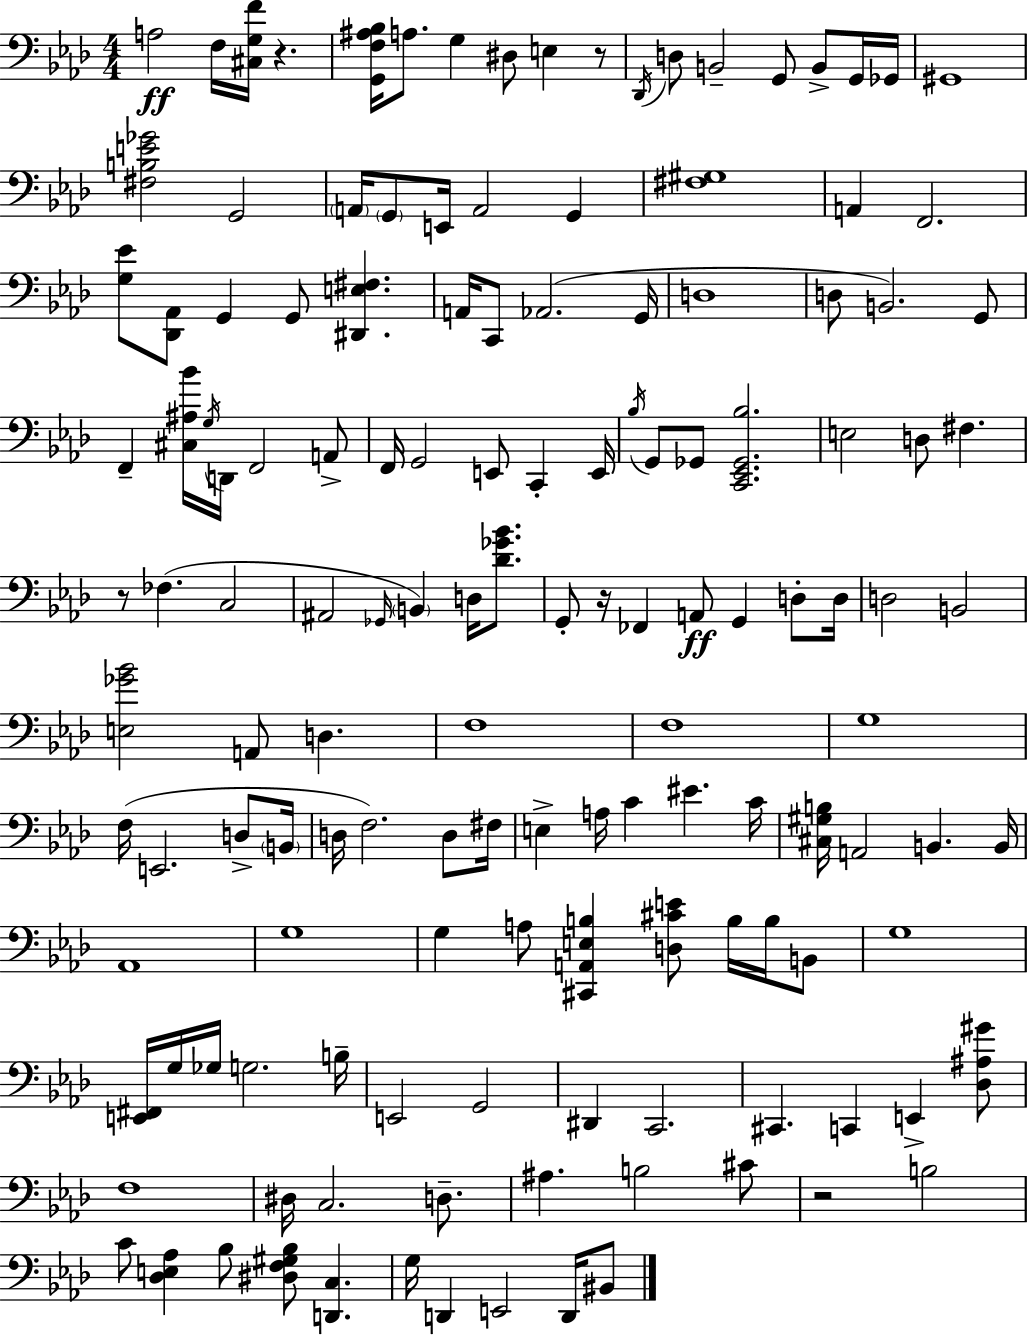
{
  \clef bass
  \numericTimeSignature
  \time 4/4
  \key f \minor
  a2\ff f16 <cis g f'>16 r4. | <g, f ais bes>16 a8. g4 dis8 e4 r8 | \acciaccatura { des,16 } d8 b,2-- g,8 b,8-> g,16 ges,16 | gis,1 | \break <fis b e' ges'>2 g,2 | \parenthesize a,16 \parenthesize g,8 e,16 a,2 g,4 | <fis gis>1 | a,4 f,2. | \break <g ees'>8 <des, aes,>8 g,4 g,8 <dis, e fis>4. | a,16 c,8 aes,2.( g,16 | d1 | d8 b,2.) g,8 | \break f,4-- <cis ais bes'>16 \acciaccatura { g16 } d,16 f,2 a,8-> | f,16 g,2 e,8 c,4-. e,16 | \acciaccatura { bes16 } g,8 ges,8 <c, ees, ges, bes>2. | e2 d8 fis4. | \break r8 fes4.( c2 | ais,2 \grace { ges,16 }) \parenthesize b,4 d16 <des' ges' bes'>8. | g,8-. r16 fes,4 a,8\ff g,4 d8-. d16 | d2 b,2 | \break <e ges' bes'>2 a,8 d4. | f1 | f1 | g1 | \break f16( e,2. d8-> \parenthesize b,16 | d16 f2.) d8 fis16 | e4-> a16 c'4 eis'4. c'16 | <cis gis b>16 a,2 b,4. b,16 | \break aes,1 | g1 | g4 a8 <cis, a, e b>4 <d cis' e'>8 b16 b16 b,8 | g1 | \break <e, fis,>16 g16 ges16 g2. b16-- | e,2 g,2 | dis,4 c,2. | cis,4. c,4 e,4-> <des ais gis'>8 | \break f1 | dis16 c2. d8.-- | ais4. b2 cis'8 | r2 b2 | \break c'8 <des e aes>4 bes8 <dis f gis bes>8 <d, c>4. | g16 d,4 e,2 d,16 bis,8 | \bar "|."
}